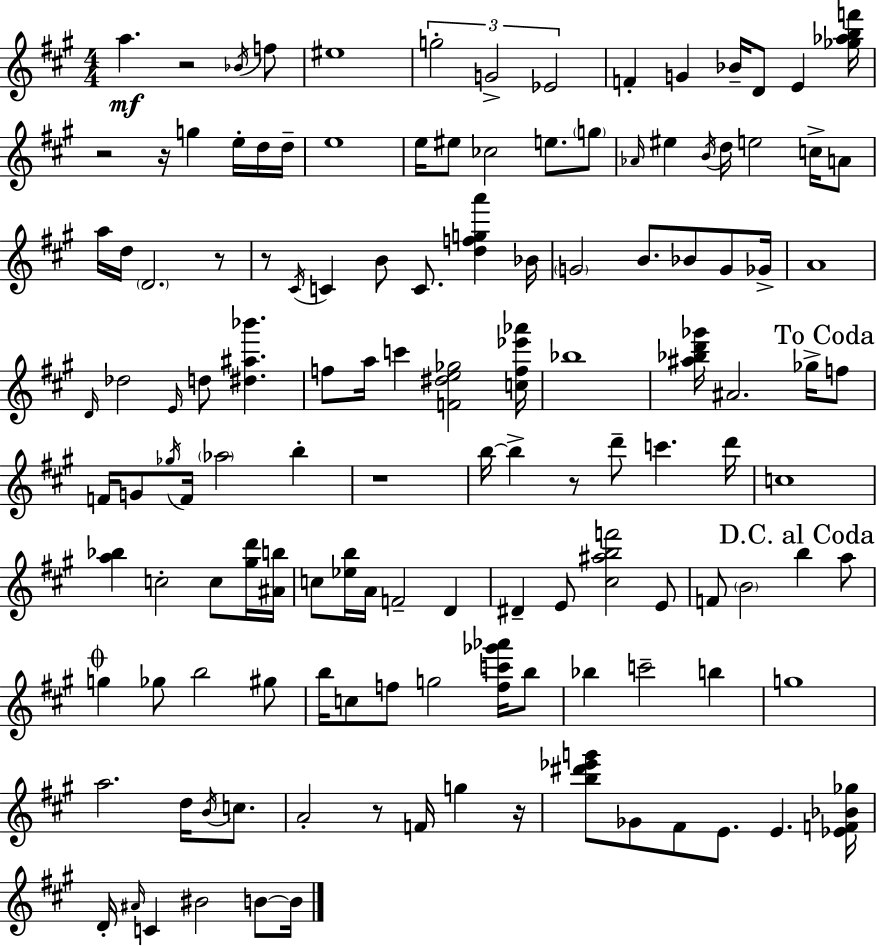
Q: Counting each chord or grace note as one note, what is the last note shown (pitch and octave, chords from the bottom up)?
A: B4